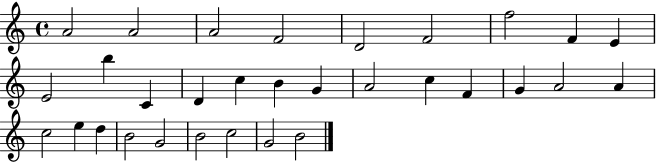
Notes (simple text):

A4/h A4/h A4/h F4/h D4/h F4/h F5/h F4/q E4/q E4/h B5/q C4/q D4/q C5/q B4/q G4/q A4/h C5/q F4/q G4/q A4/h A4/q C5/h E5/q D5/q B4/h G4/h B4/h C5/h G4/h B4/h